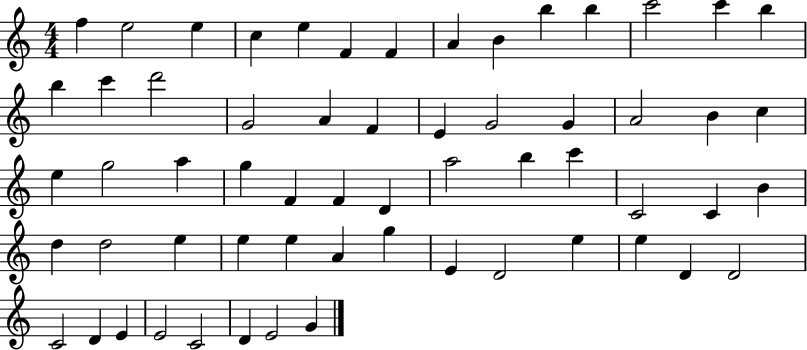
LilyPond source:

{
  \clef treble
  \numericTimeSignature
  \time 4/4
  \key c \major
  f''4 e''2 e''4 | c''4 e''4 f'4 f'4 | a'4 b'4 b''4 b''4 | c'''2 c'''4 b''4 | \break b''4 c'''4 d'''2 | g'2 a'4 f'4 | e'4 g'2 g'4 | a'2 b'4 c''4 | \break e''4 g''2 a''4 | g''4 f'4 f'4 d'4 | a''2 b''4 c'''4 | c'2 c'4 b'4 | \break d''4 d''2 e''4 | e''4 e''4 a'4 g''4 | e'4 d'2 e''4 | e''4 d'4 d'2 | \break c'2 d'4 e'4 | e'2 c'2 | d'4 e'2 g'4 | \bar "|."
}